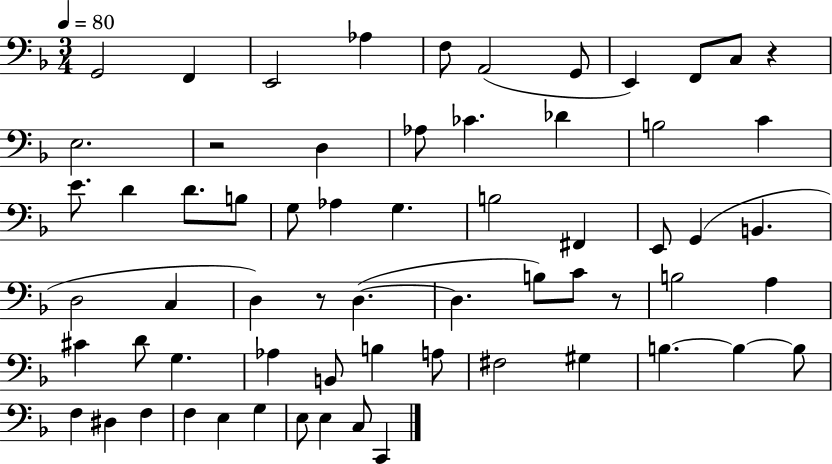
X:1
T:
M:3/4
L:1/8
Q:1/4=80
K:F clef=bass
G,,4 F,,2 | E,,4 _A,2 | F, (A,,4 G,, | E,,2) F,, C, z2 |
E,6 | z4 D,2 | _A, _C3 _D2 | =B,4 C2 |
E3/2 D2 D3/2 =B, | G, _A,2 G,3 | =B,4 ^F,,2 | E,, (G,,2 =B,,3 |
D,4 C,2 | D,2) z (D,3- | D,3 =B,) C z | =B,4 A,2 |
^C2 D G,3 | _A,2 =B,, =B,2 =A, | ^F,4 ^G,2 | =B,3- =B,2- =B, |
F,2 ^D,2 F,2 | F,2 E,2 G,2 | E, E,2 C, C,,2 |]